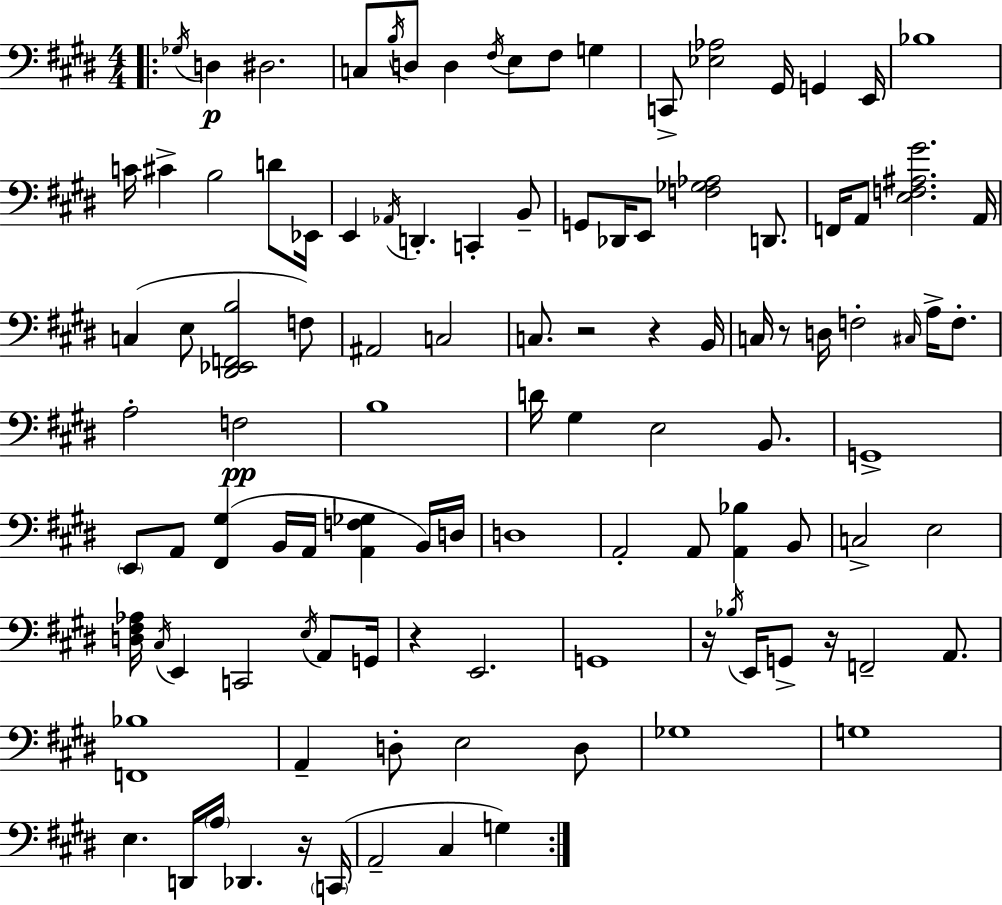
{Gb3/s} D3/q D#3/h. C3/e {B3/s} D3/e D3/q {F#3/s} E3/e F#3/e G3/q C2/e [Eb3,Ab3]/h G#2/s G2/q E2/s Bb3/w C4/s C#4/q B3/h D4/e Eb2/s E2/q {Ab2/s} D2/q. C2/q B2/e G2/e Db2/s E2/e [F3,Gb3,Ab3]/h D2/e. F2/s A2/e [E3,F3,A#3,G#4]/h. A2/s C3/q E3/e [D#2,Eb2,F2,B3]/h F3/e A#2/h C3/h C3/e. R/h R/q B2/s C3/s R/e D3/s F3/h {C#3/s} A3/s F3/e. A3/h F3/h B3/w D4/s G#3/q E3/h B2/e. G2/w E2/e A2/e [F#2,G#3]/q B2/s A2/s [A2,F3,Gb3]/q B2/s D3/s D3/w A2/h A2/e [A2,Bb3]/q B2/e C3/h E3/h [D3,F#3,Ab3]/s {C#3/s} E2/q C2/h {E3/s} A2/e G2/s R/q E2/h. G2/w R/s {Bb3/s} E2/s G2/e R/s F2/h A2/e. [F2,Bb3]/w A2/q D3/e E3/h D3/e Gb3/w G3/w E3/q. D2/s A3/s Db2/q. R/s C2/s A2/h C#3/q G3/q